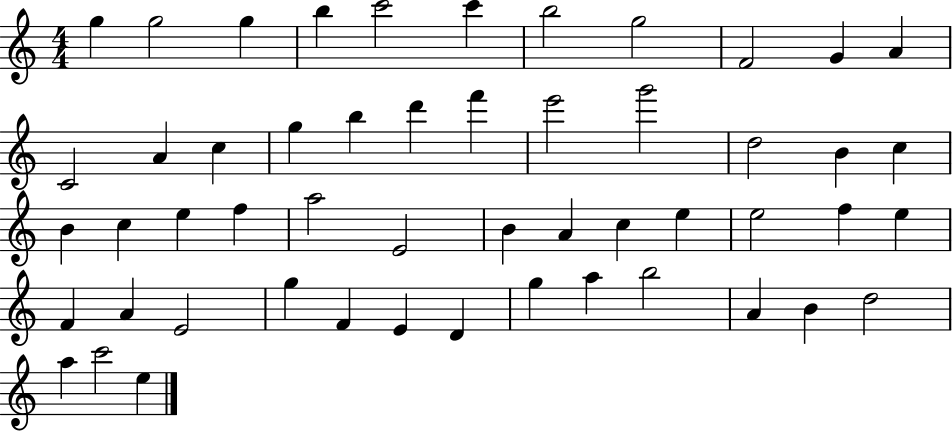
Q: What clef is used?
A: treble